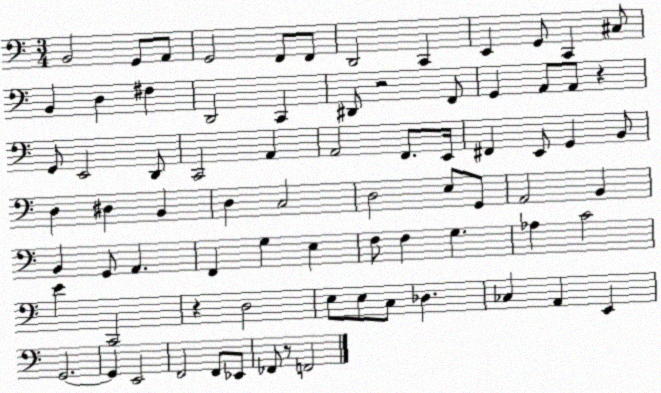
X:1
T:
M:3/4
L:1/8
K:C clef=bass
B,,4 G,, A,, | G,,4 F,, F,, | D,,4 C,,2 | E,,2 G,, C,,2 ^C, |
B,,2 D,2 ^F,2 | D,,4 C,,2 | ^D,, z4 F,, | G,,2 A,, A,, z2 |
G,, E,,4 D,, | C,,4 A,,2 | A,,4 F,,3/2 E,,/2 | ^F,,2 E,, G,,2 B,, |
D,2 ^D,2 B,,2 | D,2 C,4 | D,4 E, G,, | A,,4 B,,2 |
B,,2 G,, A,,3 | F,,2 G,2 E,2 | F, F,2 G,3 | _A,2 C4 |
E2 C,,4 | z2 D,4 | E, E, C, _D,3 | _C,2 A,,2 E,,2 |
G,,6- | G,,2 E,,4 | F,,4 F,, _E,, | _F,, z =F,,4 |]